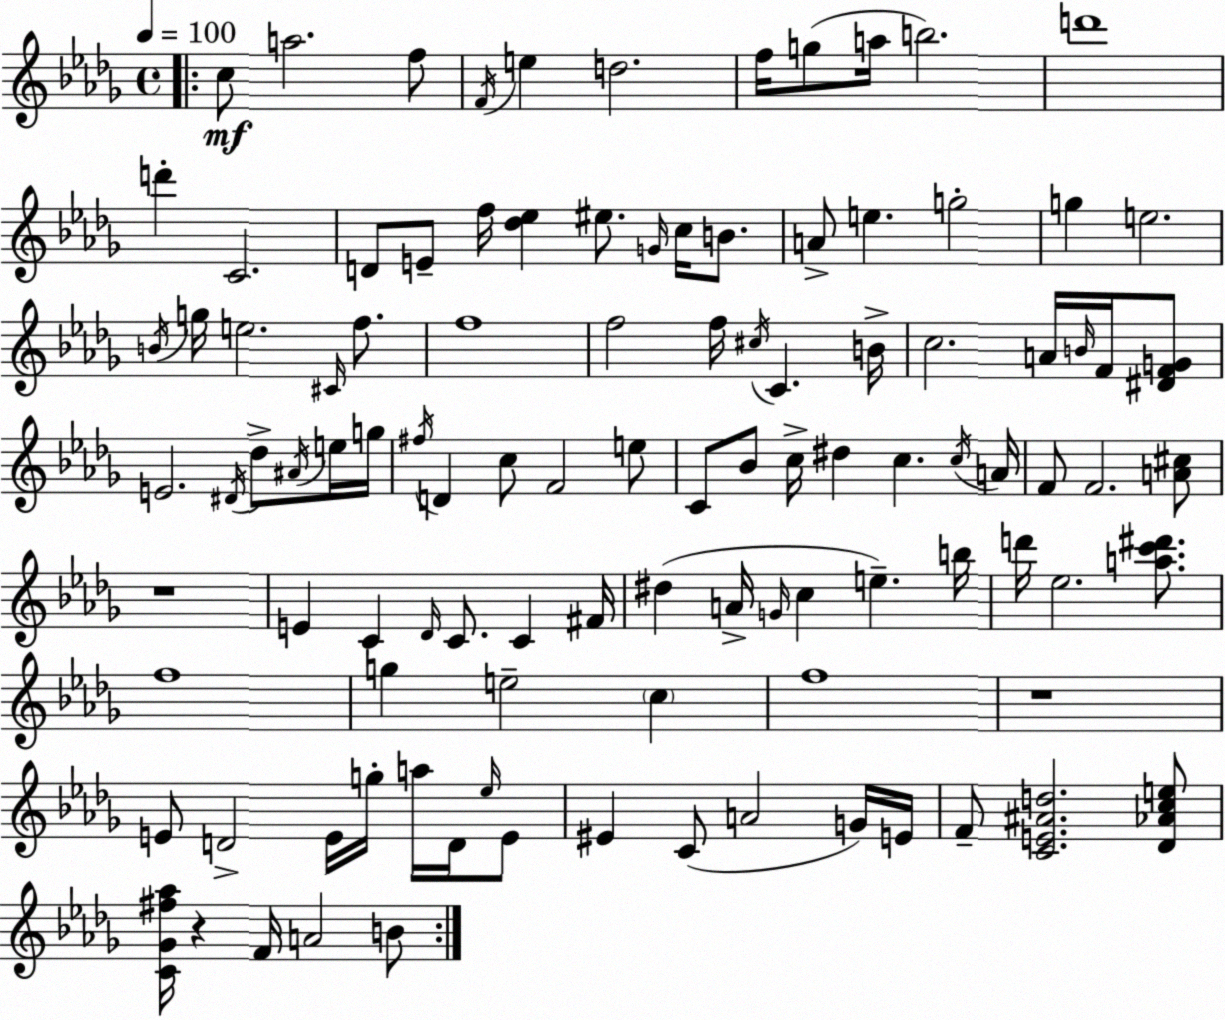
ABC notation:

X:1
T:
M:C
L:1/8
Q:1/4=100
K:Bbm
|: !mf!c =a6 f | {/F/2} =e2 =d6 | f/2 (=g =a/2 =b6) | =d'8 |
.=d'2 C6 | =D !tenuto!=E f/2 [_d_e]2 ^e3/2 {=G/2} c/2 =B3/2 | !accent!=A =e3 .=g4 | =g2 =e6 |
{/=B/2} =g/2 =e6 {^C/2} f3/2 | f8 | f4 f/2 {/^c/2} =C3 !accent!=B/2 | c6 =A/2 {=B/2} F/2 [^DF=G] |
=E6 {/^D/2} !accent!_d {/^A/2} =e/2 =g/2 | {/^f/2} =D2 c =F4 =e | C B !accent!c/2 ^d2 c3 {/c/2} =A/2 | F F6 [=A^c] |
z8 | =E2 C2 {D/2} C3/2 C2 ^F/2 | (^d2 !accent!=A/2 {=G/2} c2 !tenuto!=e3) =b/2 | =d'/2 e6 [=ac'^d']3/2 |
f8 | =g2 !tenuto!=e4 c2 | f8 | z8 |
=E !accent!=D4 =E/2 .=g/2 =a/2 =D/2 {_e/2} =E | ^E2 (C =A4 =G/2) =E/2 | !tenuto!F [C=E^A=d]6 [_D_Ac=e] | [CG^fa]/2 z2 =F/2 =A4 =B :|